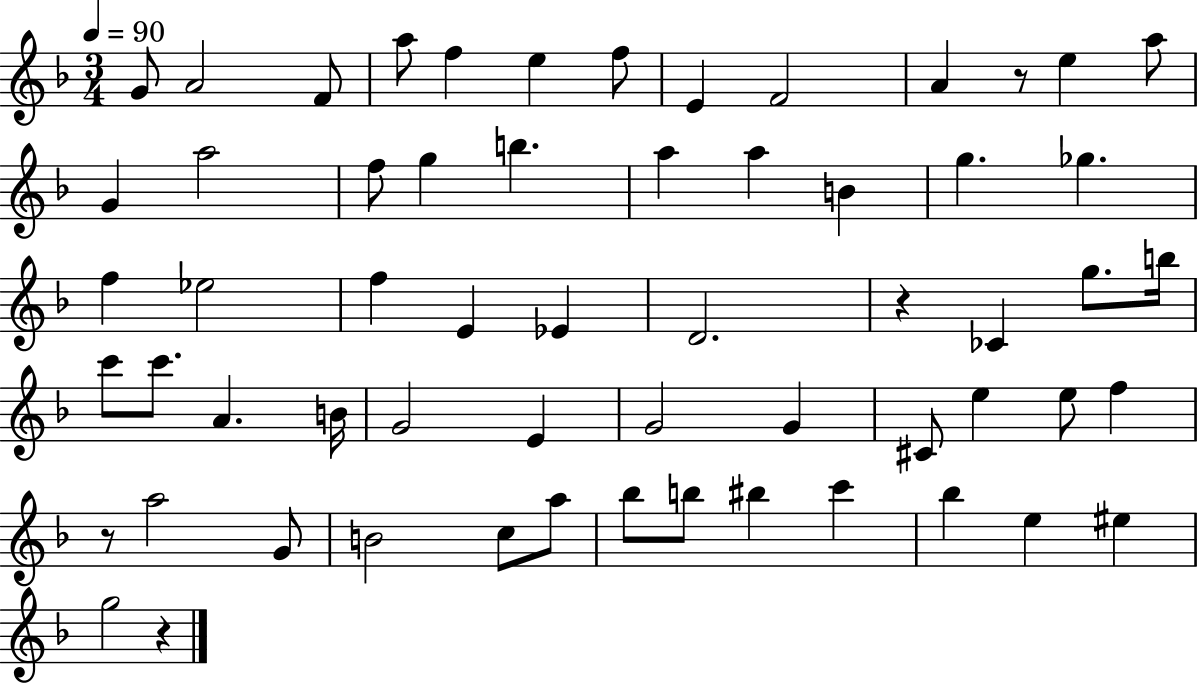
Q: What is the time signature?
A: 3/4